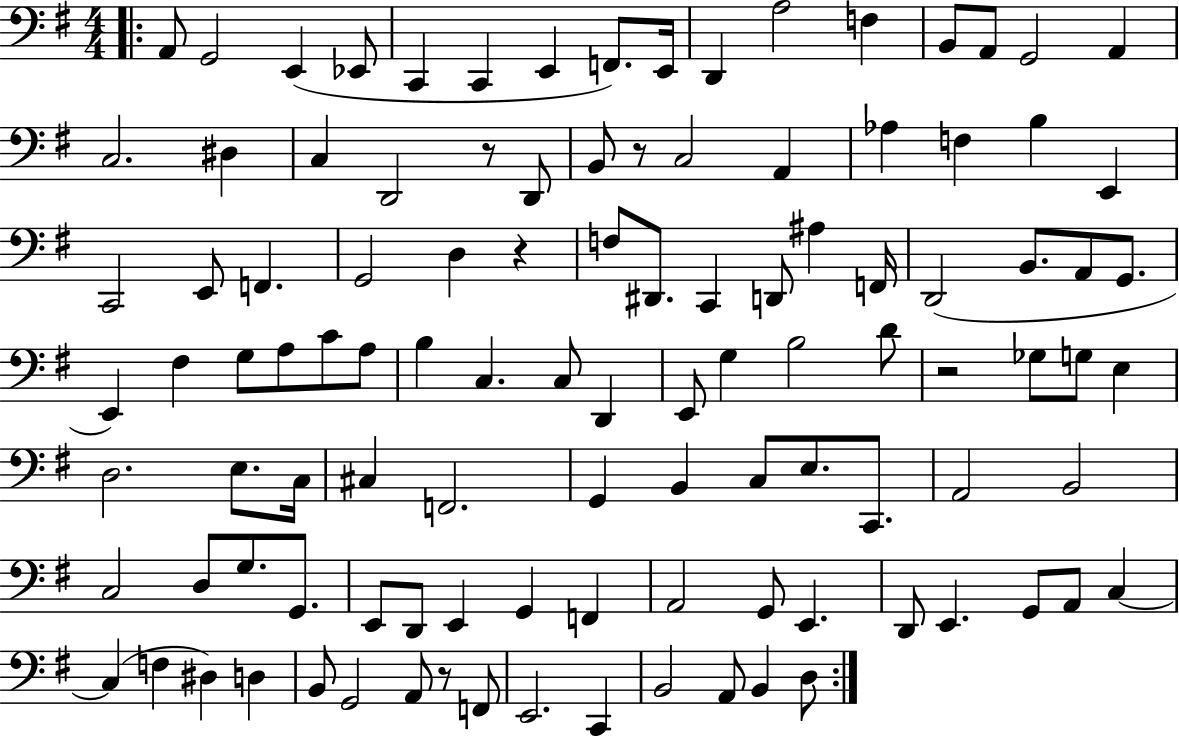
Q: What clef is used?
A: bass